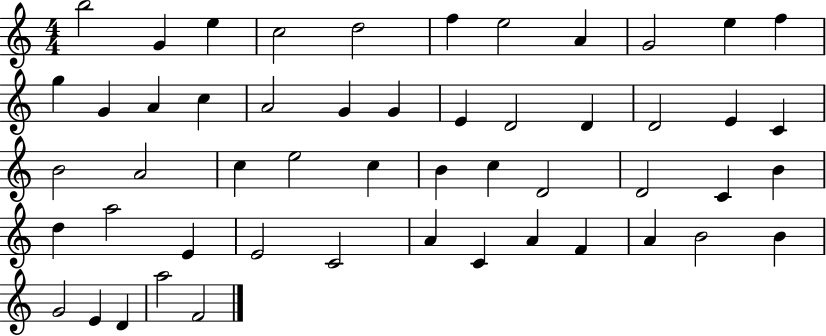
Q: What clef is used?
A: treble